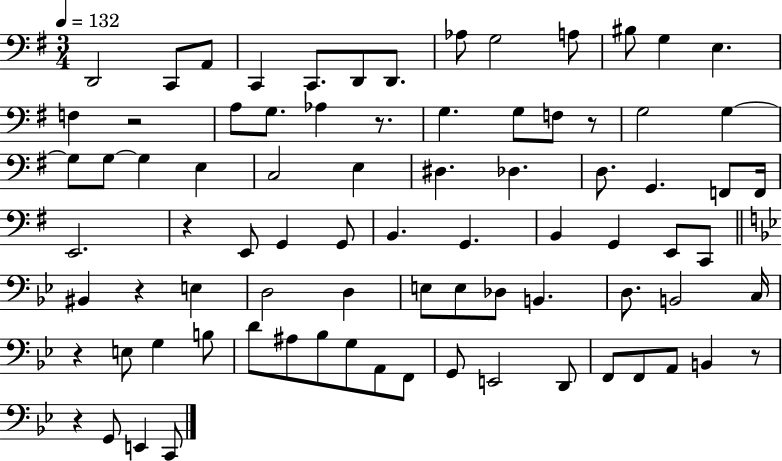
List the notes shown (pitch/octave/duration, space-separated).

D2/h C2/e A2/e C2/q C2/e. D2/e D2/e. Ab3/e G3/h A3/e B#3/e G3/q E3/q. F3/q R/h A3/e G3/e. Ab3/q R/e. G3/q. G3/e F3/e R/e G3/h G3/q G3/e G3/e G3/q E3/q C3/h E3/q D#3/q. Db3/q. D3/e. G2/q. F2/e F2/s E2/h. R/q E2/e G2/q G2/e B2/q. G2/q. B2/q G2/q E2/e C2/e B#2/q R/q E3/q D3/h D3/q E3/e E3/e Db3/e B2/q. D3/e. B2/h C3/s R/q E3/e G3/q B3/e D4/e A#3/e Bb3/e G3/e A2/e F2/e G2/e E2/h D2/e F2/e F2/e A2/e B2/q R/e R/q G2/e E2/q C2/e